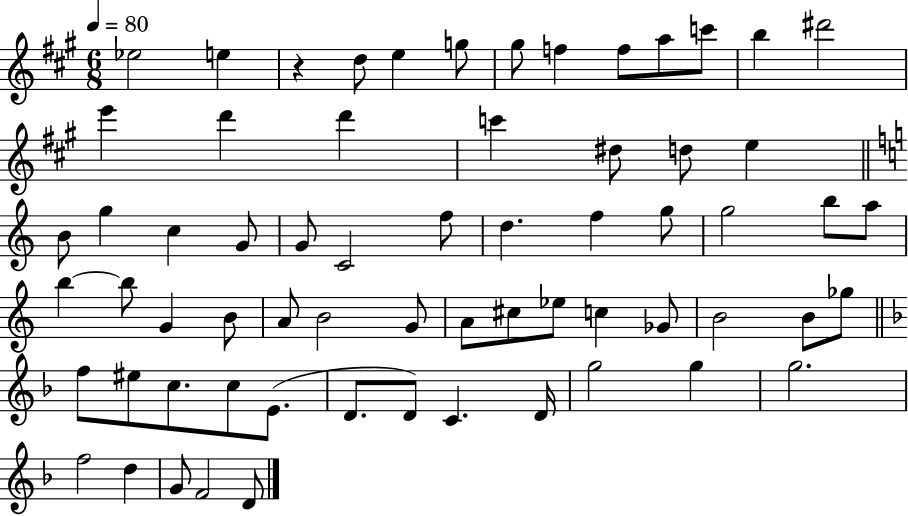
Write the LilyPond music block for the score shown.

{
  \clef treble
  \numericTimeSignature
  \time 6/8
  \key a \major
  \tempo 4 = 80
  ees''2 e''4 | r4 d''8 e''4 g''8 | gis''8 f''4 f''8 a''8 c'''8 | b''4 dis'''2 | \break e'''4 d'''4 d'''4 | c'''4 dis''8 d''8 e''4 | \bar "||" \break \key c \major b'8 g''4 c''4 g'8 | g'8 c'2 f''8 | d''4. f''4 g''8 | g''2 b''8 a''8 | \break b''4~ b''8 g'4 b'8 | a'8 b'2 g'8 | a'8 cis''8 ees''8 c''4 ges'8 | b'2 b'8 ges''8 | \break \bar "||" \break \key d \minor f''8 eis''8 c''8. c''8 e'8.( | d'8. d'8) c'4. d'16 | g''2 g''4 | g''2. | \break f''2 d''4 | g'8 f'2 d'8 | \bar "|."
}